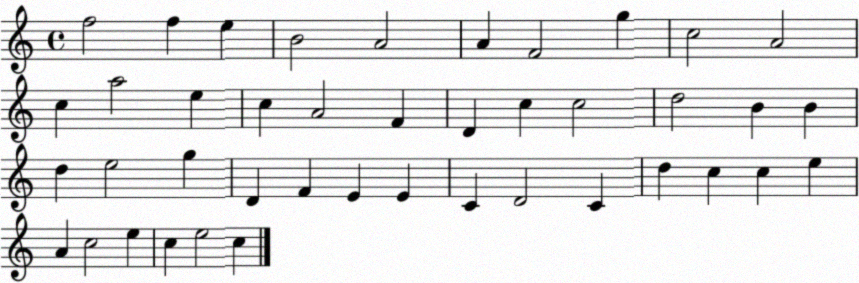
X:1
T:
M:C
L:1/8
K:C
f4 f2 e2 | B4 A4 | A2 F4 g2 | c4 A4 |
c2 a4 e2 | c2 A4 F2 | D2 c2 c4 | d4 B2 B2 |
d2 e4 g2 | D2 F2 E2 E2 | C2 D4 C2 | d2 c2 c2 e2 |
A2 c4 e2 | c2 e4 c2 |]